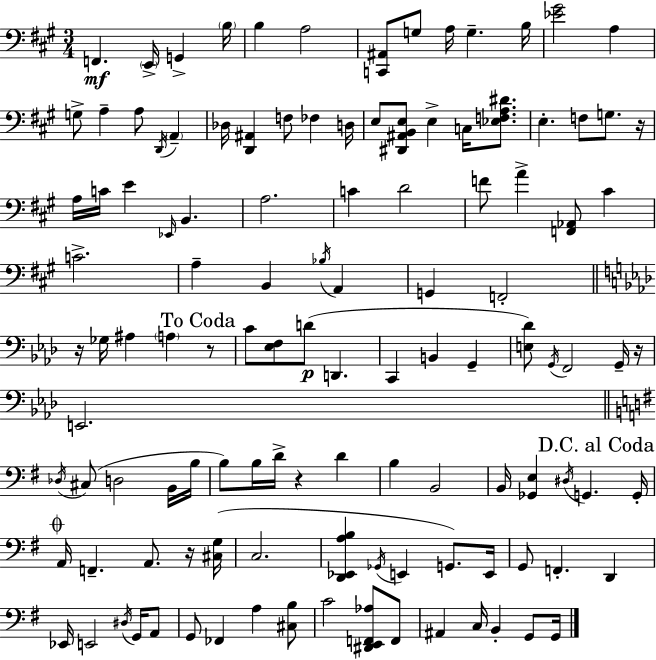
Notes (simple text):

F2/q. E2/s G2/q B3/s B3/q A3/h [C2,A#2]/e G3/e A3/s G3/q. B3/s [Eb4,G#4]/h A3/q G3/e A3/q A3/e {D2/s} A2/q Db3/s [D2,A#2]/q F3/e Fb3/q D3/s E3/e [D#2,A#2,B2,E3]/e E3/q C3/s [Eb3,F3,A3,D#4]/e. E3/q. F3/e G3/e. R/s A3/s C4/s E4/q {Eb2/s} B2/q. A3/h. C4/q D4/h F4/e A4/q [F2,Ab2]/e C#4/q C4/h. A3/q B2/q {Bb3/s} A2/q G2/q F2/h R/s Gb3/s A#3/q A3/q R/e C4/e [Eb3,F3]/e D4/e D2/q. C2/q B2/q G2/q [E3,Db4]/e {G2/s} F2/h G2/s R/s E2/h. {Db3/s} C#3/e D3/h B2/s B3/s B3/e B3/s D4/s R/q D4/q B3/q B2/h B2/s [Gb2,E3]/q {D#3/s} G2/q. G2/s A2/s F2/q. A2/e. R/s [C#3,G3]/s C3/h. [D2,Eb2,A3,B3]/q {Gb2/s} E2/q G2/e. E2/s G2/e F2/q. D2/q Eb2/s E2/h {D#3/s} G2/s A2/e G2/e Fb2/q A3/q [C#3,B3]/e C4/h [D#2,E2,F2,Ab3]/e F2/e A#2/q C3/s B2/q G2/e G2/s